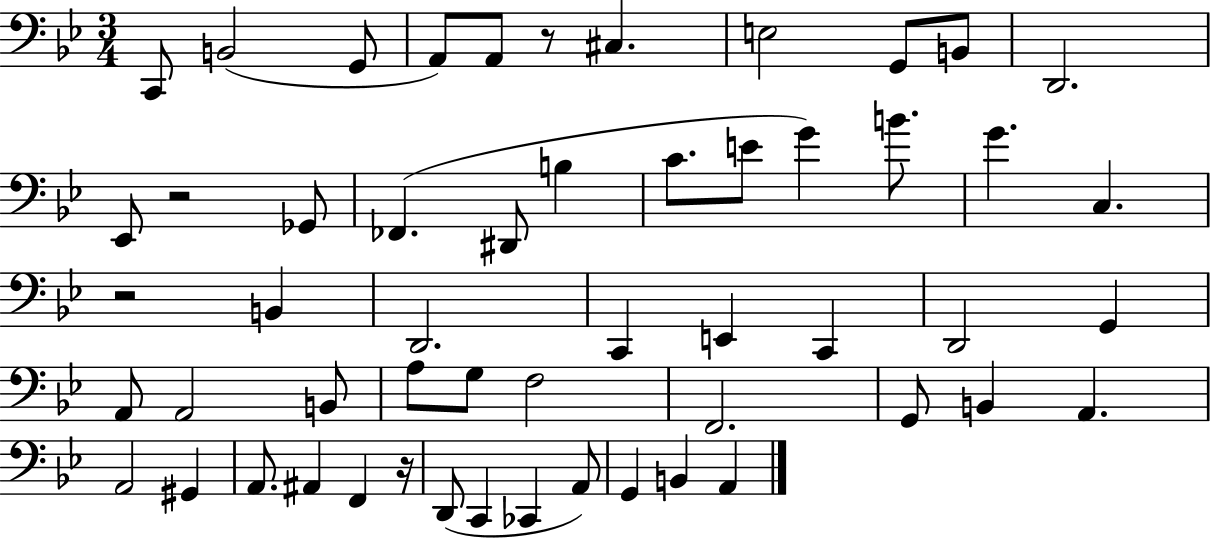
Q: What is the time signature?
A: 3/4